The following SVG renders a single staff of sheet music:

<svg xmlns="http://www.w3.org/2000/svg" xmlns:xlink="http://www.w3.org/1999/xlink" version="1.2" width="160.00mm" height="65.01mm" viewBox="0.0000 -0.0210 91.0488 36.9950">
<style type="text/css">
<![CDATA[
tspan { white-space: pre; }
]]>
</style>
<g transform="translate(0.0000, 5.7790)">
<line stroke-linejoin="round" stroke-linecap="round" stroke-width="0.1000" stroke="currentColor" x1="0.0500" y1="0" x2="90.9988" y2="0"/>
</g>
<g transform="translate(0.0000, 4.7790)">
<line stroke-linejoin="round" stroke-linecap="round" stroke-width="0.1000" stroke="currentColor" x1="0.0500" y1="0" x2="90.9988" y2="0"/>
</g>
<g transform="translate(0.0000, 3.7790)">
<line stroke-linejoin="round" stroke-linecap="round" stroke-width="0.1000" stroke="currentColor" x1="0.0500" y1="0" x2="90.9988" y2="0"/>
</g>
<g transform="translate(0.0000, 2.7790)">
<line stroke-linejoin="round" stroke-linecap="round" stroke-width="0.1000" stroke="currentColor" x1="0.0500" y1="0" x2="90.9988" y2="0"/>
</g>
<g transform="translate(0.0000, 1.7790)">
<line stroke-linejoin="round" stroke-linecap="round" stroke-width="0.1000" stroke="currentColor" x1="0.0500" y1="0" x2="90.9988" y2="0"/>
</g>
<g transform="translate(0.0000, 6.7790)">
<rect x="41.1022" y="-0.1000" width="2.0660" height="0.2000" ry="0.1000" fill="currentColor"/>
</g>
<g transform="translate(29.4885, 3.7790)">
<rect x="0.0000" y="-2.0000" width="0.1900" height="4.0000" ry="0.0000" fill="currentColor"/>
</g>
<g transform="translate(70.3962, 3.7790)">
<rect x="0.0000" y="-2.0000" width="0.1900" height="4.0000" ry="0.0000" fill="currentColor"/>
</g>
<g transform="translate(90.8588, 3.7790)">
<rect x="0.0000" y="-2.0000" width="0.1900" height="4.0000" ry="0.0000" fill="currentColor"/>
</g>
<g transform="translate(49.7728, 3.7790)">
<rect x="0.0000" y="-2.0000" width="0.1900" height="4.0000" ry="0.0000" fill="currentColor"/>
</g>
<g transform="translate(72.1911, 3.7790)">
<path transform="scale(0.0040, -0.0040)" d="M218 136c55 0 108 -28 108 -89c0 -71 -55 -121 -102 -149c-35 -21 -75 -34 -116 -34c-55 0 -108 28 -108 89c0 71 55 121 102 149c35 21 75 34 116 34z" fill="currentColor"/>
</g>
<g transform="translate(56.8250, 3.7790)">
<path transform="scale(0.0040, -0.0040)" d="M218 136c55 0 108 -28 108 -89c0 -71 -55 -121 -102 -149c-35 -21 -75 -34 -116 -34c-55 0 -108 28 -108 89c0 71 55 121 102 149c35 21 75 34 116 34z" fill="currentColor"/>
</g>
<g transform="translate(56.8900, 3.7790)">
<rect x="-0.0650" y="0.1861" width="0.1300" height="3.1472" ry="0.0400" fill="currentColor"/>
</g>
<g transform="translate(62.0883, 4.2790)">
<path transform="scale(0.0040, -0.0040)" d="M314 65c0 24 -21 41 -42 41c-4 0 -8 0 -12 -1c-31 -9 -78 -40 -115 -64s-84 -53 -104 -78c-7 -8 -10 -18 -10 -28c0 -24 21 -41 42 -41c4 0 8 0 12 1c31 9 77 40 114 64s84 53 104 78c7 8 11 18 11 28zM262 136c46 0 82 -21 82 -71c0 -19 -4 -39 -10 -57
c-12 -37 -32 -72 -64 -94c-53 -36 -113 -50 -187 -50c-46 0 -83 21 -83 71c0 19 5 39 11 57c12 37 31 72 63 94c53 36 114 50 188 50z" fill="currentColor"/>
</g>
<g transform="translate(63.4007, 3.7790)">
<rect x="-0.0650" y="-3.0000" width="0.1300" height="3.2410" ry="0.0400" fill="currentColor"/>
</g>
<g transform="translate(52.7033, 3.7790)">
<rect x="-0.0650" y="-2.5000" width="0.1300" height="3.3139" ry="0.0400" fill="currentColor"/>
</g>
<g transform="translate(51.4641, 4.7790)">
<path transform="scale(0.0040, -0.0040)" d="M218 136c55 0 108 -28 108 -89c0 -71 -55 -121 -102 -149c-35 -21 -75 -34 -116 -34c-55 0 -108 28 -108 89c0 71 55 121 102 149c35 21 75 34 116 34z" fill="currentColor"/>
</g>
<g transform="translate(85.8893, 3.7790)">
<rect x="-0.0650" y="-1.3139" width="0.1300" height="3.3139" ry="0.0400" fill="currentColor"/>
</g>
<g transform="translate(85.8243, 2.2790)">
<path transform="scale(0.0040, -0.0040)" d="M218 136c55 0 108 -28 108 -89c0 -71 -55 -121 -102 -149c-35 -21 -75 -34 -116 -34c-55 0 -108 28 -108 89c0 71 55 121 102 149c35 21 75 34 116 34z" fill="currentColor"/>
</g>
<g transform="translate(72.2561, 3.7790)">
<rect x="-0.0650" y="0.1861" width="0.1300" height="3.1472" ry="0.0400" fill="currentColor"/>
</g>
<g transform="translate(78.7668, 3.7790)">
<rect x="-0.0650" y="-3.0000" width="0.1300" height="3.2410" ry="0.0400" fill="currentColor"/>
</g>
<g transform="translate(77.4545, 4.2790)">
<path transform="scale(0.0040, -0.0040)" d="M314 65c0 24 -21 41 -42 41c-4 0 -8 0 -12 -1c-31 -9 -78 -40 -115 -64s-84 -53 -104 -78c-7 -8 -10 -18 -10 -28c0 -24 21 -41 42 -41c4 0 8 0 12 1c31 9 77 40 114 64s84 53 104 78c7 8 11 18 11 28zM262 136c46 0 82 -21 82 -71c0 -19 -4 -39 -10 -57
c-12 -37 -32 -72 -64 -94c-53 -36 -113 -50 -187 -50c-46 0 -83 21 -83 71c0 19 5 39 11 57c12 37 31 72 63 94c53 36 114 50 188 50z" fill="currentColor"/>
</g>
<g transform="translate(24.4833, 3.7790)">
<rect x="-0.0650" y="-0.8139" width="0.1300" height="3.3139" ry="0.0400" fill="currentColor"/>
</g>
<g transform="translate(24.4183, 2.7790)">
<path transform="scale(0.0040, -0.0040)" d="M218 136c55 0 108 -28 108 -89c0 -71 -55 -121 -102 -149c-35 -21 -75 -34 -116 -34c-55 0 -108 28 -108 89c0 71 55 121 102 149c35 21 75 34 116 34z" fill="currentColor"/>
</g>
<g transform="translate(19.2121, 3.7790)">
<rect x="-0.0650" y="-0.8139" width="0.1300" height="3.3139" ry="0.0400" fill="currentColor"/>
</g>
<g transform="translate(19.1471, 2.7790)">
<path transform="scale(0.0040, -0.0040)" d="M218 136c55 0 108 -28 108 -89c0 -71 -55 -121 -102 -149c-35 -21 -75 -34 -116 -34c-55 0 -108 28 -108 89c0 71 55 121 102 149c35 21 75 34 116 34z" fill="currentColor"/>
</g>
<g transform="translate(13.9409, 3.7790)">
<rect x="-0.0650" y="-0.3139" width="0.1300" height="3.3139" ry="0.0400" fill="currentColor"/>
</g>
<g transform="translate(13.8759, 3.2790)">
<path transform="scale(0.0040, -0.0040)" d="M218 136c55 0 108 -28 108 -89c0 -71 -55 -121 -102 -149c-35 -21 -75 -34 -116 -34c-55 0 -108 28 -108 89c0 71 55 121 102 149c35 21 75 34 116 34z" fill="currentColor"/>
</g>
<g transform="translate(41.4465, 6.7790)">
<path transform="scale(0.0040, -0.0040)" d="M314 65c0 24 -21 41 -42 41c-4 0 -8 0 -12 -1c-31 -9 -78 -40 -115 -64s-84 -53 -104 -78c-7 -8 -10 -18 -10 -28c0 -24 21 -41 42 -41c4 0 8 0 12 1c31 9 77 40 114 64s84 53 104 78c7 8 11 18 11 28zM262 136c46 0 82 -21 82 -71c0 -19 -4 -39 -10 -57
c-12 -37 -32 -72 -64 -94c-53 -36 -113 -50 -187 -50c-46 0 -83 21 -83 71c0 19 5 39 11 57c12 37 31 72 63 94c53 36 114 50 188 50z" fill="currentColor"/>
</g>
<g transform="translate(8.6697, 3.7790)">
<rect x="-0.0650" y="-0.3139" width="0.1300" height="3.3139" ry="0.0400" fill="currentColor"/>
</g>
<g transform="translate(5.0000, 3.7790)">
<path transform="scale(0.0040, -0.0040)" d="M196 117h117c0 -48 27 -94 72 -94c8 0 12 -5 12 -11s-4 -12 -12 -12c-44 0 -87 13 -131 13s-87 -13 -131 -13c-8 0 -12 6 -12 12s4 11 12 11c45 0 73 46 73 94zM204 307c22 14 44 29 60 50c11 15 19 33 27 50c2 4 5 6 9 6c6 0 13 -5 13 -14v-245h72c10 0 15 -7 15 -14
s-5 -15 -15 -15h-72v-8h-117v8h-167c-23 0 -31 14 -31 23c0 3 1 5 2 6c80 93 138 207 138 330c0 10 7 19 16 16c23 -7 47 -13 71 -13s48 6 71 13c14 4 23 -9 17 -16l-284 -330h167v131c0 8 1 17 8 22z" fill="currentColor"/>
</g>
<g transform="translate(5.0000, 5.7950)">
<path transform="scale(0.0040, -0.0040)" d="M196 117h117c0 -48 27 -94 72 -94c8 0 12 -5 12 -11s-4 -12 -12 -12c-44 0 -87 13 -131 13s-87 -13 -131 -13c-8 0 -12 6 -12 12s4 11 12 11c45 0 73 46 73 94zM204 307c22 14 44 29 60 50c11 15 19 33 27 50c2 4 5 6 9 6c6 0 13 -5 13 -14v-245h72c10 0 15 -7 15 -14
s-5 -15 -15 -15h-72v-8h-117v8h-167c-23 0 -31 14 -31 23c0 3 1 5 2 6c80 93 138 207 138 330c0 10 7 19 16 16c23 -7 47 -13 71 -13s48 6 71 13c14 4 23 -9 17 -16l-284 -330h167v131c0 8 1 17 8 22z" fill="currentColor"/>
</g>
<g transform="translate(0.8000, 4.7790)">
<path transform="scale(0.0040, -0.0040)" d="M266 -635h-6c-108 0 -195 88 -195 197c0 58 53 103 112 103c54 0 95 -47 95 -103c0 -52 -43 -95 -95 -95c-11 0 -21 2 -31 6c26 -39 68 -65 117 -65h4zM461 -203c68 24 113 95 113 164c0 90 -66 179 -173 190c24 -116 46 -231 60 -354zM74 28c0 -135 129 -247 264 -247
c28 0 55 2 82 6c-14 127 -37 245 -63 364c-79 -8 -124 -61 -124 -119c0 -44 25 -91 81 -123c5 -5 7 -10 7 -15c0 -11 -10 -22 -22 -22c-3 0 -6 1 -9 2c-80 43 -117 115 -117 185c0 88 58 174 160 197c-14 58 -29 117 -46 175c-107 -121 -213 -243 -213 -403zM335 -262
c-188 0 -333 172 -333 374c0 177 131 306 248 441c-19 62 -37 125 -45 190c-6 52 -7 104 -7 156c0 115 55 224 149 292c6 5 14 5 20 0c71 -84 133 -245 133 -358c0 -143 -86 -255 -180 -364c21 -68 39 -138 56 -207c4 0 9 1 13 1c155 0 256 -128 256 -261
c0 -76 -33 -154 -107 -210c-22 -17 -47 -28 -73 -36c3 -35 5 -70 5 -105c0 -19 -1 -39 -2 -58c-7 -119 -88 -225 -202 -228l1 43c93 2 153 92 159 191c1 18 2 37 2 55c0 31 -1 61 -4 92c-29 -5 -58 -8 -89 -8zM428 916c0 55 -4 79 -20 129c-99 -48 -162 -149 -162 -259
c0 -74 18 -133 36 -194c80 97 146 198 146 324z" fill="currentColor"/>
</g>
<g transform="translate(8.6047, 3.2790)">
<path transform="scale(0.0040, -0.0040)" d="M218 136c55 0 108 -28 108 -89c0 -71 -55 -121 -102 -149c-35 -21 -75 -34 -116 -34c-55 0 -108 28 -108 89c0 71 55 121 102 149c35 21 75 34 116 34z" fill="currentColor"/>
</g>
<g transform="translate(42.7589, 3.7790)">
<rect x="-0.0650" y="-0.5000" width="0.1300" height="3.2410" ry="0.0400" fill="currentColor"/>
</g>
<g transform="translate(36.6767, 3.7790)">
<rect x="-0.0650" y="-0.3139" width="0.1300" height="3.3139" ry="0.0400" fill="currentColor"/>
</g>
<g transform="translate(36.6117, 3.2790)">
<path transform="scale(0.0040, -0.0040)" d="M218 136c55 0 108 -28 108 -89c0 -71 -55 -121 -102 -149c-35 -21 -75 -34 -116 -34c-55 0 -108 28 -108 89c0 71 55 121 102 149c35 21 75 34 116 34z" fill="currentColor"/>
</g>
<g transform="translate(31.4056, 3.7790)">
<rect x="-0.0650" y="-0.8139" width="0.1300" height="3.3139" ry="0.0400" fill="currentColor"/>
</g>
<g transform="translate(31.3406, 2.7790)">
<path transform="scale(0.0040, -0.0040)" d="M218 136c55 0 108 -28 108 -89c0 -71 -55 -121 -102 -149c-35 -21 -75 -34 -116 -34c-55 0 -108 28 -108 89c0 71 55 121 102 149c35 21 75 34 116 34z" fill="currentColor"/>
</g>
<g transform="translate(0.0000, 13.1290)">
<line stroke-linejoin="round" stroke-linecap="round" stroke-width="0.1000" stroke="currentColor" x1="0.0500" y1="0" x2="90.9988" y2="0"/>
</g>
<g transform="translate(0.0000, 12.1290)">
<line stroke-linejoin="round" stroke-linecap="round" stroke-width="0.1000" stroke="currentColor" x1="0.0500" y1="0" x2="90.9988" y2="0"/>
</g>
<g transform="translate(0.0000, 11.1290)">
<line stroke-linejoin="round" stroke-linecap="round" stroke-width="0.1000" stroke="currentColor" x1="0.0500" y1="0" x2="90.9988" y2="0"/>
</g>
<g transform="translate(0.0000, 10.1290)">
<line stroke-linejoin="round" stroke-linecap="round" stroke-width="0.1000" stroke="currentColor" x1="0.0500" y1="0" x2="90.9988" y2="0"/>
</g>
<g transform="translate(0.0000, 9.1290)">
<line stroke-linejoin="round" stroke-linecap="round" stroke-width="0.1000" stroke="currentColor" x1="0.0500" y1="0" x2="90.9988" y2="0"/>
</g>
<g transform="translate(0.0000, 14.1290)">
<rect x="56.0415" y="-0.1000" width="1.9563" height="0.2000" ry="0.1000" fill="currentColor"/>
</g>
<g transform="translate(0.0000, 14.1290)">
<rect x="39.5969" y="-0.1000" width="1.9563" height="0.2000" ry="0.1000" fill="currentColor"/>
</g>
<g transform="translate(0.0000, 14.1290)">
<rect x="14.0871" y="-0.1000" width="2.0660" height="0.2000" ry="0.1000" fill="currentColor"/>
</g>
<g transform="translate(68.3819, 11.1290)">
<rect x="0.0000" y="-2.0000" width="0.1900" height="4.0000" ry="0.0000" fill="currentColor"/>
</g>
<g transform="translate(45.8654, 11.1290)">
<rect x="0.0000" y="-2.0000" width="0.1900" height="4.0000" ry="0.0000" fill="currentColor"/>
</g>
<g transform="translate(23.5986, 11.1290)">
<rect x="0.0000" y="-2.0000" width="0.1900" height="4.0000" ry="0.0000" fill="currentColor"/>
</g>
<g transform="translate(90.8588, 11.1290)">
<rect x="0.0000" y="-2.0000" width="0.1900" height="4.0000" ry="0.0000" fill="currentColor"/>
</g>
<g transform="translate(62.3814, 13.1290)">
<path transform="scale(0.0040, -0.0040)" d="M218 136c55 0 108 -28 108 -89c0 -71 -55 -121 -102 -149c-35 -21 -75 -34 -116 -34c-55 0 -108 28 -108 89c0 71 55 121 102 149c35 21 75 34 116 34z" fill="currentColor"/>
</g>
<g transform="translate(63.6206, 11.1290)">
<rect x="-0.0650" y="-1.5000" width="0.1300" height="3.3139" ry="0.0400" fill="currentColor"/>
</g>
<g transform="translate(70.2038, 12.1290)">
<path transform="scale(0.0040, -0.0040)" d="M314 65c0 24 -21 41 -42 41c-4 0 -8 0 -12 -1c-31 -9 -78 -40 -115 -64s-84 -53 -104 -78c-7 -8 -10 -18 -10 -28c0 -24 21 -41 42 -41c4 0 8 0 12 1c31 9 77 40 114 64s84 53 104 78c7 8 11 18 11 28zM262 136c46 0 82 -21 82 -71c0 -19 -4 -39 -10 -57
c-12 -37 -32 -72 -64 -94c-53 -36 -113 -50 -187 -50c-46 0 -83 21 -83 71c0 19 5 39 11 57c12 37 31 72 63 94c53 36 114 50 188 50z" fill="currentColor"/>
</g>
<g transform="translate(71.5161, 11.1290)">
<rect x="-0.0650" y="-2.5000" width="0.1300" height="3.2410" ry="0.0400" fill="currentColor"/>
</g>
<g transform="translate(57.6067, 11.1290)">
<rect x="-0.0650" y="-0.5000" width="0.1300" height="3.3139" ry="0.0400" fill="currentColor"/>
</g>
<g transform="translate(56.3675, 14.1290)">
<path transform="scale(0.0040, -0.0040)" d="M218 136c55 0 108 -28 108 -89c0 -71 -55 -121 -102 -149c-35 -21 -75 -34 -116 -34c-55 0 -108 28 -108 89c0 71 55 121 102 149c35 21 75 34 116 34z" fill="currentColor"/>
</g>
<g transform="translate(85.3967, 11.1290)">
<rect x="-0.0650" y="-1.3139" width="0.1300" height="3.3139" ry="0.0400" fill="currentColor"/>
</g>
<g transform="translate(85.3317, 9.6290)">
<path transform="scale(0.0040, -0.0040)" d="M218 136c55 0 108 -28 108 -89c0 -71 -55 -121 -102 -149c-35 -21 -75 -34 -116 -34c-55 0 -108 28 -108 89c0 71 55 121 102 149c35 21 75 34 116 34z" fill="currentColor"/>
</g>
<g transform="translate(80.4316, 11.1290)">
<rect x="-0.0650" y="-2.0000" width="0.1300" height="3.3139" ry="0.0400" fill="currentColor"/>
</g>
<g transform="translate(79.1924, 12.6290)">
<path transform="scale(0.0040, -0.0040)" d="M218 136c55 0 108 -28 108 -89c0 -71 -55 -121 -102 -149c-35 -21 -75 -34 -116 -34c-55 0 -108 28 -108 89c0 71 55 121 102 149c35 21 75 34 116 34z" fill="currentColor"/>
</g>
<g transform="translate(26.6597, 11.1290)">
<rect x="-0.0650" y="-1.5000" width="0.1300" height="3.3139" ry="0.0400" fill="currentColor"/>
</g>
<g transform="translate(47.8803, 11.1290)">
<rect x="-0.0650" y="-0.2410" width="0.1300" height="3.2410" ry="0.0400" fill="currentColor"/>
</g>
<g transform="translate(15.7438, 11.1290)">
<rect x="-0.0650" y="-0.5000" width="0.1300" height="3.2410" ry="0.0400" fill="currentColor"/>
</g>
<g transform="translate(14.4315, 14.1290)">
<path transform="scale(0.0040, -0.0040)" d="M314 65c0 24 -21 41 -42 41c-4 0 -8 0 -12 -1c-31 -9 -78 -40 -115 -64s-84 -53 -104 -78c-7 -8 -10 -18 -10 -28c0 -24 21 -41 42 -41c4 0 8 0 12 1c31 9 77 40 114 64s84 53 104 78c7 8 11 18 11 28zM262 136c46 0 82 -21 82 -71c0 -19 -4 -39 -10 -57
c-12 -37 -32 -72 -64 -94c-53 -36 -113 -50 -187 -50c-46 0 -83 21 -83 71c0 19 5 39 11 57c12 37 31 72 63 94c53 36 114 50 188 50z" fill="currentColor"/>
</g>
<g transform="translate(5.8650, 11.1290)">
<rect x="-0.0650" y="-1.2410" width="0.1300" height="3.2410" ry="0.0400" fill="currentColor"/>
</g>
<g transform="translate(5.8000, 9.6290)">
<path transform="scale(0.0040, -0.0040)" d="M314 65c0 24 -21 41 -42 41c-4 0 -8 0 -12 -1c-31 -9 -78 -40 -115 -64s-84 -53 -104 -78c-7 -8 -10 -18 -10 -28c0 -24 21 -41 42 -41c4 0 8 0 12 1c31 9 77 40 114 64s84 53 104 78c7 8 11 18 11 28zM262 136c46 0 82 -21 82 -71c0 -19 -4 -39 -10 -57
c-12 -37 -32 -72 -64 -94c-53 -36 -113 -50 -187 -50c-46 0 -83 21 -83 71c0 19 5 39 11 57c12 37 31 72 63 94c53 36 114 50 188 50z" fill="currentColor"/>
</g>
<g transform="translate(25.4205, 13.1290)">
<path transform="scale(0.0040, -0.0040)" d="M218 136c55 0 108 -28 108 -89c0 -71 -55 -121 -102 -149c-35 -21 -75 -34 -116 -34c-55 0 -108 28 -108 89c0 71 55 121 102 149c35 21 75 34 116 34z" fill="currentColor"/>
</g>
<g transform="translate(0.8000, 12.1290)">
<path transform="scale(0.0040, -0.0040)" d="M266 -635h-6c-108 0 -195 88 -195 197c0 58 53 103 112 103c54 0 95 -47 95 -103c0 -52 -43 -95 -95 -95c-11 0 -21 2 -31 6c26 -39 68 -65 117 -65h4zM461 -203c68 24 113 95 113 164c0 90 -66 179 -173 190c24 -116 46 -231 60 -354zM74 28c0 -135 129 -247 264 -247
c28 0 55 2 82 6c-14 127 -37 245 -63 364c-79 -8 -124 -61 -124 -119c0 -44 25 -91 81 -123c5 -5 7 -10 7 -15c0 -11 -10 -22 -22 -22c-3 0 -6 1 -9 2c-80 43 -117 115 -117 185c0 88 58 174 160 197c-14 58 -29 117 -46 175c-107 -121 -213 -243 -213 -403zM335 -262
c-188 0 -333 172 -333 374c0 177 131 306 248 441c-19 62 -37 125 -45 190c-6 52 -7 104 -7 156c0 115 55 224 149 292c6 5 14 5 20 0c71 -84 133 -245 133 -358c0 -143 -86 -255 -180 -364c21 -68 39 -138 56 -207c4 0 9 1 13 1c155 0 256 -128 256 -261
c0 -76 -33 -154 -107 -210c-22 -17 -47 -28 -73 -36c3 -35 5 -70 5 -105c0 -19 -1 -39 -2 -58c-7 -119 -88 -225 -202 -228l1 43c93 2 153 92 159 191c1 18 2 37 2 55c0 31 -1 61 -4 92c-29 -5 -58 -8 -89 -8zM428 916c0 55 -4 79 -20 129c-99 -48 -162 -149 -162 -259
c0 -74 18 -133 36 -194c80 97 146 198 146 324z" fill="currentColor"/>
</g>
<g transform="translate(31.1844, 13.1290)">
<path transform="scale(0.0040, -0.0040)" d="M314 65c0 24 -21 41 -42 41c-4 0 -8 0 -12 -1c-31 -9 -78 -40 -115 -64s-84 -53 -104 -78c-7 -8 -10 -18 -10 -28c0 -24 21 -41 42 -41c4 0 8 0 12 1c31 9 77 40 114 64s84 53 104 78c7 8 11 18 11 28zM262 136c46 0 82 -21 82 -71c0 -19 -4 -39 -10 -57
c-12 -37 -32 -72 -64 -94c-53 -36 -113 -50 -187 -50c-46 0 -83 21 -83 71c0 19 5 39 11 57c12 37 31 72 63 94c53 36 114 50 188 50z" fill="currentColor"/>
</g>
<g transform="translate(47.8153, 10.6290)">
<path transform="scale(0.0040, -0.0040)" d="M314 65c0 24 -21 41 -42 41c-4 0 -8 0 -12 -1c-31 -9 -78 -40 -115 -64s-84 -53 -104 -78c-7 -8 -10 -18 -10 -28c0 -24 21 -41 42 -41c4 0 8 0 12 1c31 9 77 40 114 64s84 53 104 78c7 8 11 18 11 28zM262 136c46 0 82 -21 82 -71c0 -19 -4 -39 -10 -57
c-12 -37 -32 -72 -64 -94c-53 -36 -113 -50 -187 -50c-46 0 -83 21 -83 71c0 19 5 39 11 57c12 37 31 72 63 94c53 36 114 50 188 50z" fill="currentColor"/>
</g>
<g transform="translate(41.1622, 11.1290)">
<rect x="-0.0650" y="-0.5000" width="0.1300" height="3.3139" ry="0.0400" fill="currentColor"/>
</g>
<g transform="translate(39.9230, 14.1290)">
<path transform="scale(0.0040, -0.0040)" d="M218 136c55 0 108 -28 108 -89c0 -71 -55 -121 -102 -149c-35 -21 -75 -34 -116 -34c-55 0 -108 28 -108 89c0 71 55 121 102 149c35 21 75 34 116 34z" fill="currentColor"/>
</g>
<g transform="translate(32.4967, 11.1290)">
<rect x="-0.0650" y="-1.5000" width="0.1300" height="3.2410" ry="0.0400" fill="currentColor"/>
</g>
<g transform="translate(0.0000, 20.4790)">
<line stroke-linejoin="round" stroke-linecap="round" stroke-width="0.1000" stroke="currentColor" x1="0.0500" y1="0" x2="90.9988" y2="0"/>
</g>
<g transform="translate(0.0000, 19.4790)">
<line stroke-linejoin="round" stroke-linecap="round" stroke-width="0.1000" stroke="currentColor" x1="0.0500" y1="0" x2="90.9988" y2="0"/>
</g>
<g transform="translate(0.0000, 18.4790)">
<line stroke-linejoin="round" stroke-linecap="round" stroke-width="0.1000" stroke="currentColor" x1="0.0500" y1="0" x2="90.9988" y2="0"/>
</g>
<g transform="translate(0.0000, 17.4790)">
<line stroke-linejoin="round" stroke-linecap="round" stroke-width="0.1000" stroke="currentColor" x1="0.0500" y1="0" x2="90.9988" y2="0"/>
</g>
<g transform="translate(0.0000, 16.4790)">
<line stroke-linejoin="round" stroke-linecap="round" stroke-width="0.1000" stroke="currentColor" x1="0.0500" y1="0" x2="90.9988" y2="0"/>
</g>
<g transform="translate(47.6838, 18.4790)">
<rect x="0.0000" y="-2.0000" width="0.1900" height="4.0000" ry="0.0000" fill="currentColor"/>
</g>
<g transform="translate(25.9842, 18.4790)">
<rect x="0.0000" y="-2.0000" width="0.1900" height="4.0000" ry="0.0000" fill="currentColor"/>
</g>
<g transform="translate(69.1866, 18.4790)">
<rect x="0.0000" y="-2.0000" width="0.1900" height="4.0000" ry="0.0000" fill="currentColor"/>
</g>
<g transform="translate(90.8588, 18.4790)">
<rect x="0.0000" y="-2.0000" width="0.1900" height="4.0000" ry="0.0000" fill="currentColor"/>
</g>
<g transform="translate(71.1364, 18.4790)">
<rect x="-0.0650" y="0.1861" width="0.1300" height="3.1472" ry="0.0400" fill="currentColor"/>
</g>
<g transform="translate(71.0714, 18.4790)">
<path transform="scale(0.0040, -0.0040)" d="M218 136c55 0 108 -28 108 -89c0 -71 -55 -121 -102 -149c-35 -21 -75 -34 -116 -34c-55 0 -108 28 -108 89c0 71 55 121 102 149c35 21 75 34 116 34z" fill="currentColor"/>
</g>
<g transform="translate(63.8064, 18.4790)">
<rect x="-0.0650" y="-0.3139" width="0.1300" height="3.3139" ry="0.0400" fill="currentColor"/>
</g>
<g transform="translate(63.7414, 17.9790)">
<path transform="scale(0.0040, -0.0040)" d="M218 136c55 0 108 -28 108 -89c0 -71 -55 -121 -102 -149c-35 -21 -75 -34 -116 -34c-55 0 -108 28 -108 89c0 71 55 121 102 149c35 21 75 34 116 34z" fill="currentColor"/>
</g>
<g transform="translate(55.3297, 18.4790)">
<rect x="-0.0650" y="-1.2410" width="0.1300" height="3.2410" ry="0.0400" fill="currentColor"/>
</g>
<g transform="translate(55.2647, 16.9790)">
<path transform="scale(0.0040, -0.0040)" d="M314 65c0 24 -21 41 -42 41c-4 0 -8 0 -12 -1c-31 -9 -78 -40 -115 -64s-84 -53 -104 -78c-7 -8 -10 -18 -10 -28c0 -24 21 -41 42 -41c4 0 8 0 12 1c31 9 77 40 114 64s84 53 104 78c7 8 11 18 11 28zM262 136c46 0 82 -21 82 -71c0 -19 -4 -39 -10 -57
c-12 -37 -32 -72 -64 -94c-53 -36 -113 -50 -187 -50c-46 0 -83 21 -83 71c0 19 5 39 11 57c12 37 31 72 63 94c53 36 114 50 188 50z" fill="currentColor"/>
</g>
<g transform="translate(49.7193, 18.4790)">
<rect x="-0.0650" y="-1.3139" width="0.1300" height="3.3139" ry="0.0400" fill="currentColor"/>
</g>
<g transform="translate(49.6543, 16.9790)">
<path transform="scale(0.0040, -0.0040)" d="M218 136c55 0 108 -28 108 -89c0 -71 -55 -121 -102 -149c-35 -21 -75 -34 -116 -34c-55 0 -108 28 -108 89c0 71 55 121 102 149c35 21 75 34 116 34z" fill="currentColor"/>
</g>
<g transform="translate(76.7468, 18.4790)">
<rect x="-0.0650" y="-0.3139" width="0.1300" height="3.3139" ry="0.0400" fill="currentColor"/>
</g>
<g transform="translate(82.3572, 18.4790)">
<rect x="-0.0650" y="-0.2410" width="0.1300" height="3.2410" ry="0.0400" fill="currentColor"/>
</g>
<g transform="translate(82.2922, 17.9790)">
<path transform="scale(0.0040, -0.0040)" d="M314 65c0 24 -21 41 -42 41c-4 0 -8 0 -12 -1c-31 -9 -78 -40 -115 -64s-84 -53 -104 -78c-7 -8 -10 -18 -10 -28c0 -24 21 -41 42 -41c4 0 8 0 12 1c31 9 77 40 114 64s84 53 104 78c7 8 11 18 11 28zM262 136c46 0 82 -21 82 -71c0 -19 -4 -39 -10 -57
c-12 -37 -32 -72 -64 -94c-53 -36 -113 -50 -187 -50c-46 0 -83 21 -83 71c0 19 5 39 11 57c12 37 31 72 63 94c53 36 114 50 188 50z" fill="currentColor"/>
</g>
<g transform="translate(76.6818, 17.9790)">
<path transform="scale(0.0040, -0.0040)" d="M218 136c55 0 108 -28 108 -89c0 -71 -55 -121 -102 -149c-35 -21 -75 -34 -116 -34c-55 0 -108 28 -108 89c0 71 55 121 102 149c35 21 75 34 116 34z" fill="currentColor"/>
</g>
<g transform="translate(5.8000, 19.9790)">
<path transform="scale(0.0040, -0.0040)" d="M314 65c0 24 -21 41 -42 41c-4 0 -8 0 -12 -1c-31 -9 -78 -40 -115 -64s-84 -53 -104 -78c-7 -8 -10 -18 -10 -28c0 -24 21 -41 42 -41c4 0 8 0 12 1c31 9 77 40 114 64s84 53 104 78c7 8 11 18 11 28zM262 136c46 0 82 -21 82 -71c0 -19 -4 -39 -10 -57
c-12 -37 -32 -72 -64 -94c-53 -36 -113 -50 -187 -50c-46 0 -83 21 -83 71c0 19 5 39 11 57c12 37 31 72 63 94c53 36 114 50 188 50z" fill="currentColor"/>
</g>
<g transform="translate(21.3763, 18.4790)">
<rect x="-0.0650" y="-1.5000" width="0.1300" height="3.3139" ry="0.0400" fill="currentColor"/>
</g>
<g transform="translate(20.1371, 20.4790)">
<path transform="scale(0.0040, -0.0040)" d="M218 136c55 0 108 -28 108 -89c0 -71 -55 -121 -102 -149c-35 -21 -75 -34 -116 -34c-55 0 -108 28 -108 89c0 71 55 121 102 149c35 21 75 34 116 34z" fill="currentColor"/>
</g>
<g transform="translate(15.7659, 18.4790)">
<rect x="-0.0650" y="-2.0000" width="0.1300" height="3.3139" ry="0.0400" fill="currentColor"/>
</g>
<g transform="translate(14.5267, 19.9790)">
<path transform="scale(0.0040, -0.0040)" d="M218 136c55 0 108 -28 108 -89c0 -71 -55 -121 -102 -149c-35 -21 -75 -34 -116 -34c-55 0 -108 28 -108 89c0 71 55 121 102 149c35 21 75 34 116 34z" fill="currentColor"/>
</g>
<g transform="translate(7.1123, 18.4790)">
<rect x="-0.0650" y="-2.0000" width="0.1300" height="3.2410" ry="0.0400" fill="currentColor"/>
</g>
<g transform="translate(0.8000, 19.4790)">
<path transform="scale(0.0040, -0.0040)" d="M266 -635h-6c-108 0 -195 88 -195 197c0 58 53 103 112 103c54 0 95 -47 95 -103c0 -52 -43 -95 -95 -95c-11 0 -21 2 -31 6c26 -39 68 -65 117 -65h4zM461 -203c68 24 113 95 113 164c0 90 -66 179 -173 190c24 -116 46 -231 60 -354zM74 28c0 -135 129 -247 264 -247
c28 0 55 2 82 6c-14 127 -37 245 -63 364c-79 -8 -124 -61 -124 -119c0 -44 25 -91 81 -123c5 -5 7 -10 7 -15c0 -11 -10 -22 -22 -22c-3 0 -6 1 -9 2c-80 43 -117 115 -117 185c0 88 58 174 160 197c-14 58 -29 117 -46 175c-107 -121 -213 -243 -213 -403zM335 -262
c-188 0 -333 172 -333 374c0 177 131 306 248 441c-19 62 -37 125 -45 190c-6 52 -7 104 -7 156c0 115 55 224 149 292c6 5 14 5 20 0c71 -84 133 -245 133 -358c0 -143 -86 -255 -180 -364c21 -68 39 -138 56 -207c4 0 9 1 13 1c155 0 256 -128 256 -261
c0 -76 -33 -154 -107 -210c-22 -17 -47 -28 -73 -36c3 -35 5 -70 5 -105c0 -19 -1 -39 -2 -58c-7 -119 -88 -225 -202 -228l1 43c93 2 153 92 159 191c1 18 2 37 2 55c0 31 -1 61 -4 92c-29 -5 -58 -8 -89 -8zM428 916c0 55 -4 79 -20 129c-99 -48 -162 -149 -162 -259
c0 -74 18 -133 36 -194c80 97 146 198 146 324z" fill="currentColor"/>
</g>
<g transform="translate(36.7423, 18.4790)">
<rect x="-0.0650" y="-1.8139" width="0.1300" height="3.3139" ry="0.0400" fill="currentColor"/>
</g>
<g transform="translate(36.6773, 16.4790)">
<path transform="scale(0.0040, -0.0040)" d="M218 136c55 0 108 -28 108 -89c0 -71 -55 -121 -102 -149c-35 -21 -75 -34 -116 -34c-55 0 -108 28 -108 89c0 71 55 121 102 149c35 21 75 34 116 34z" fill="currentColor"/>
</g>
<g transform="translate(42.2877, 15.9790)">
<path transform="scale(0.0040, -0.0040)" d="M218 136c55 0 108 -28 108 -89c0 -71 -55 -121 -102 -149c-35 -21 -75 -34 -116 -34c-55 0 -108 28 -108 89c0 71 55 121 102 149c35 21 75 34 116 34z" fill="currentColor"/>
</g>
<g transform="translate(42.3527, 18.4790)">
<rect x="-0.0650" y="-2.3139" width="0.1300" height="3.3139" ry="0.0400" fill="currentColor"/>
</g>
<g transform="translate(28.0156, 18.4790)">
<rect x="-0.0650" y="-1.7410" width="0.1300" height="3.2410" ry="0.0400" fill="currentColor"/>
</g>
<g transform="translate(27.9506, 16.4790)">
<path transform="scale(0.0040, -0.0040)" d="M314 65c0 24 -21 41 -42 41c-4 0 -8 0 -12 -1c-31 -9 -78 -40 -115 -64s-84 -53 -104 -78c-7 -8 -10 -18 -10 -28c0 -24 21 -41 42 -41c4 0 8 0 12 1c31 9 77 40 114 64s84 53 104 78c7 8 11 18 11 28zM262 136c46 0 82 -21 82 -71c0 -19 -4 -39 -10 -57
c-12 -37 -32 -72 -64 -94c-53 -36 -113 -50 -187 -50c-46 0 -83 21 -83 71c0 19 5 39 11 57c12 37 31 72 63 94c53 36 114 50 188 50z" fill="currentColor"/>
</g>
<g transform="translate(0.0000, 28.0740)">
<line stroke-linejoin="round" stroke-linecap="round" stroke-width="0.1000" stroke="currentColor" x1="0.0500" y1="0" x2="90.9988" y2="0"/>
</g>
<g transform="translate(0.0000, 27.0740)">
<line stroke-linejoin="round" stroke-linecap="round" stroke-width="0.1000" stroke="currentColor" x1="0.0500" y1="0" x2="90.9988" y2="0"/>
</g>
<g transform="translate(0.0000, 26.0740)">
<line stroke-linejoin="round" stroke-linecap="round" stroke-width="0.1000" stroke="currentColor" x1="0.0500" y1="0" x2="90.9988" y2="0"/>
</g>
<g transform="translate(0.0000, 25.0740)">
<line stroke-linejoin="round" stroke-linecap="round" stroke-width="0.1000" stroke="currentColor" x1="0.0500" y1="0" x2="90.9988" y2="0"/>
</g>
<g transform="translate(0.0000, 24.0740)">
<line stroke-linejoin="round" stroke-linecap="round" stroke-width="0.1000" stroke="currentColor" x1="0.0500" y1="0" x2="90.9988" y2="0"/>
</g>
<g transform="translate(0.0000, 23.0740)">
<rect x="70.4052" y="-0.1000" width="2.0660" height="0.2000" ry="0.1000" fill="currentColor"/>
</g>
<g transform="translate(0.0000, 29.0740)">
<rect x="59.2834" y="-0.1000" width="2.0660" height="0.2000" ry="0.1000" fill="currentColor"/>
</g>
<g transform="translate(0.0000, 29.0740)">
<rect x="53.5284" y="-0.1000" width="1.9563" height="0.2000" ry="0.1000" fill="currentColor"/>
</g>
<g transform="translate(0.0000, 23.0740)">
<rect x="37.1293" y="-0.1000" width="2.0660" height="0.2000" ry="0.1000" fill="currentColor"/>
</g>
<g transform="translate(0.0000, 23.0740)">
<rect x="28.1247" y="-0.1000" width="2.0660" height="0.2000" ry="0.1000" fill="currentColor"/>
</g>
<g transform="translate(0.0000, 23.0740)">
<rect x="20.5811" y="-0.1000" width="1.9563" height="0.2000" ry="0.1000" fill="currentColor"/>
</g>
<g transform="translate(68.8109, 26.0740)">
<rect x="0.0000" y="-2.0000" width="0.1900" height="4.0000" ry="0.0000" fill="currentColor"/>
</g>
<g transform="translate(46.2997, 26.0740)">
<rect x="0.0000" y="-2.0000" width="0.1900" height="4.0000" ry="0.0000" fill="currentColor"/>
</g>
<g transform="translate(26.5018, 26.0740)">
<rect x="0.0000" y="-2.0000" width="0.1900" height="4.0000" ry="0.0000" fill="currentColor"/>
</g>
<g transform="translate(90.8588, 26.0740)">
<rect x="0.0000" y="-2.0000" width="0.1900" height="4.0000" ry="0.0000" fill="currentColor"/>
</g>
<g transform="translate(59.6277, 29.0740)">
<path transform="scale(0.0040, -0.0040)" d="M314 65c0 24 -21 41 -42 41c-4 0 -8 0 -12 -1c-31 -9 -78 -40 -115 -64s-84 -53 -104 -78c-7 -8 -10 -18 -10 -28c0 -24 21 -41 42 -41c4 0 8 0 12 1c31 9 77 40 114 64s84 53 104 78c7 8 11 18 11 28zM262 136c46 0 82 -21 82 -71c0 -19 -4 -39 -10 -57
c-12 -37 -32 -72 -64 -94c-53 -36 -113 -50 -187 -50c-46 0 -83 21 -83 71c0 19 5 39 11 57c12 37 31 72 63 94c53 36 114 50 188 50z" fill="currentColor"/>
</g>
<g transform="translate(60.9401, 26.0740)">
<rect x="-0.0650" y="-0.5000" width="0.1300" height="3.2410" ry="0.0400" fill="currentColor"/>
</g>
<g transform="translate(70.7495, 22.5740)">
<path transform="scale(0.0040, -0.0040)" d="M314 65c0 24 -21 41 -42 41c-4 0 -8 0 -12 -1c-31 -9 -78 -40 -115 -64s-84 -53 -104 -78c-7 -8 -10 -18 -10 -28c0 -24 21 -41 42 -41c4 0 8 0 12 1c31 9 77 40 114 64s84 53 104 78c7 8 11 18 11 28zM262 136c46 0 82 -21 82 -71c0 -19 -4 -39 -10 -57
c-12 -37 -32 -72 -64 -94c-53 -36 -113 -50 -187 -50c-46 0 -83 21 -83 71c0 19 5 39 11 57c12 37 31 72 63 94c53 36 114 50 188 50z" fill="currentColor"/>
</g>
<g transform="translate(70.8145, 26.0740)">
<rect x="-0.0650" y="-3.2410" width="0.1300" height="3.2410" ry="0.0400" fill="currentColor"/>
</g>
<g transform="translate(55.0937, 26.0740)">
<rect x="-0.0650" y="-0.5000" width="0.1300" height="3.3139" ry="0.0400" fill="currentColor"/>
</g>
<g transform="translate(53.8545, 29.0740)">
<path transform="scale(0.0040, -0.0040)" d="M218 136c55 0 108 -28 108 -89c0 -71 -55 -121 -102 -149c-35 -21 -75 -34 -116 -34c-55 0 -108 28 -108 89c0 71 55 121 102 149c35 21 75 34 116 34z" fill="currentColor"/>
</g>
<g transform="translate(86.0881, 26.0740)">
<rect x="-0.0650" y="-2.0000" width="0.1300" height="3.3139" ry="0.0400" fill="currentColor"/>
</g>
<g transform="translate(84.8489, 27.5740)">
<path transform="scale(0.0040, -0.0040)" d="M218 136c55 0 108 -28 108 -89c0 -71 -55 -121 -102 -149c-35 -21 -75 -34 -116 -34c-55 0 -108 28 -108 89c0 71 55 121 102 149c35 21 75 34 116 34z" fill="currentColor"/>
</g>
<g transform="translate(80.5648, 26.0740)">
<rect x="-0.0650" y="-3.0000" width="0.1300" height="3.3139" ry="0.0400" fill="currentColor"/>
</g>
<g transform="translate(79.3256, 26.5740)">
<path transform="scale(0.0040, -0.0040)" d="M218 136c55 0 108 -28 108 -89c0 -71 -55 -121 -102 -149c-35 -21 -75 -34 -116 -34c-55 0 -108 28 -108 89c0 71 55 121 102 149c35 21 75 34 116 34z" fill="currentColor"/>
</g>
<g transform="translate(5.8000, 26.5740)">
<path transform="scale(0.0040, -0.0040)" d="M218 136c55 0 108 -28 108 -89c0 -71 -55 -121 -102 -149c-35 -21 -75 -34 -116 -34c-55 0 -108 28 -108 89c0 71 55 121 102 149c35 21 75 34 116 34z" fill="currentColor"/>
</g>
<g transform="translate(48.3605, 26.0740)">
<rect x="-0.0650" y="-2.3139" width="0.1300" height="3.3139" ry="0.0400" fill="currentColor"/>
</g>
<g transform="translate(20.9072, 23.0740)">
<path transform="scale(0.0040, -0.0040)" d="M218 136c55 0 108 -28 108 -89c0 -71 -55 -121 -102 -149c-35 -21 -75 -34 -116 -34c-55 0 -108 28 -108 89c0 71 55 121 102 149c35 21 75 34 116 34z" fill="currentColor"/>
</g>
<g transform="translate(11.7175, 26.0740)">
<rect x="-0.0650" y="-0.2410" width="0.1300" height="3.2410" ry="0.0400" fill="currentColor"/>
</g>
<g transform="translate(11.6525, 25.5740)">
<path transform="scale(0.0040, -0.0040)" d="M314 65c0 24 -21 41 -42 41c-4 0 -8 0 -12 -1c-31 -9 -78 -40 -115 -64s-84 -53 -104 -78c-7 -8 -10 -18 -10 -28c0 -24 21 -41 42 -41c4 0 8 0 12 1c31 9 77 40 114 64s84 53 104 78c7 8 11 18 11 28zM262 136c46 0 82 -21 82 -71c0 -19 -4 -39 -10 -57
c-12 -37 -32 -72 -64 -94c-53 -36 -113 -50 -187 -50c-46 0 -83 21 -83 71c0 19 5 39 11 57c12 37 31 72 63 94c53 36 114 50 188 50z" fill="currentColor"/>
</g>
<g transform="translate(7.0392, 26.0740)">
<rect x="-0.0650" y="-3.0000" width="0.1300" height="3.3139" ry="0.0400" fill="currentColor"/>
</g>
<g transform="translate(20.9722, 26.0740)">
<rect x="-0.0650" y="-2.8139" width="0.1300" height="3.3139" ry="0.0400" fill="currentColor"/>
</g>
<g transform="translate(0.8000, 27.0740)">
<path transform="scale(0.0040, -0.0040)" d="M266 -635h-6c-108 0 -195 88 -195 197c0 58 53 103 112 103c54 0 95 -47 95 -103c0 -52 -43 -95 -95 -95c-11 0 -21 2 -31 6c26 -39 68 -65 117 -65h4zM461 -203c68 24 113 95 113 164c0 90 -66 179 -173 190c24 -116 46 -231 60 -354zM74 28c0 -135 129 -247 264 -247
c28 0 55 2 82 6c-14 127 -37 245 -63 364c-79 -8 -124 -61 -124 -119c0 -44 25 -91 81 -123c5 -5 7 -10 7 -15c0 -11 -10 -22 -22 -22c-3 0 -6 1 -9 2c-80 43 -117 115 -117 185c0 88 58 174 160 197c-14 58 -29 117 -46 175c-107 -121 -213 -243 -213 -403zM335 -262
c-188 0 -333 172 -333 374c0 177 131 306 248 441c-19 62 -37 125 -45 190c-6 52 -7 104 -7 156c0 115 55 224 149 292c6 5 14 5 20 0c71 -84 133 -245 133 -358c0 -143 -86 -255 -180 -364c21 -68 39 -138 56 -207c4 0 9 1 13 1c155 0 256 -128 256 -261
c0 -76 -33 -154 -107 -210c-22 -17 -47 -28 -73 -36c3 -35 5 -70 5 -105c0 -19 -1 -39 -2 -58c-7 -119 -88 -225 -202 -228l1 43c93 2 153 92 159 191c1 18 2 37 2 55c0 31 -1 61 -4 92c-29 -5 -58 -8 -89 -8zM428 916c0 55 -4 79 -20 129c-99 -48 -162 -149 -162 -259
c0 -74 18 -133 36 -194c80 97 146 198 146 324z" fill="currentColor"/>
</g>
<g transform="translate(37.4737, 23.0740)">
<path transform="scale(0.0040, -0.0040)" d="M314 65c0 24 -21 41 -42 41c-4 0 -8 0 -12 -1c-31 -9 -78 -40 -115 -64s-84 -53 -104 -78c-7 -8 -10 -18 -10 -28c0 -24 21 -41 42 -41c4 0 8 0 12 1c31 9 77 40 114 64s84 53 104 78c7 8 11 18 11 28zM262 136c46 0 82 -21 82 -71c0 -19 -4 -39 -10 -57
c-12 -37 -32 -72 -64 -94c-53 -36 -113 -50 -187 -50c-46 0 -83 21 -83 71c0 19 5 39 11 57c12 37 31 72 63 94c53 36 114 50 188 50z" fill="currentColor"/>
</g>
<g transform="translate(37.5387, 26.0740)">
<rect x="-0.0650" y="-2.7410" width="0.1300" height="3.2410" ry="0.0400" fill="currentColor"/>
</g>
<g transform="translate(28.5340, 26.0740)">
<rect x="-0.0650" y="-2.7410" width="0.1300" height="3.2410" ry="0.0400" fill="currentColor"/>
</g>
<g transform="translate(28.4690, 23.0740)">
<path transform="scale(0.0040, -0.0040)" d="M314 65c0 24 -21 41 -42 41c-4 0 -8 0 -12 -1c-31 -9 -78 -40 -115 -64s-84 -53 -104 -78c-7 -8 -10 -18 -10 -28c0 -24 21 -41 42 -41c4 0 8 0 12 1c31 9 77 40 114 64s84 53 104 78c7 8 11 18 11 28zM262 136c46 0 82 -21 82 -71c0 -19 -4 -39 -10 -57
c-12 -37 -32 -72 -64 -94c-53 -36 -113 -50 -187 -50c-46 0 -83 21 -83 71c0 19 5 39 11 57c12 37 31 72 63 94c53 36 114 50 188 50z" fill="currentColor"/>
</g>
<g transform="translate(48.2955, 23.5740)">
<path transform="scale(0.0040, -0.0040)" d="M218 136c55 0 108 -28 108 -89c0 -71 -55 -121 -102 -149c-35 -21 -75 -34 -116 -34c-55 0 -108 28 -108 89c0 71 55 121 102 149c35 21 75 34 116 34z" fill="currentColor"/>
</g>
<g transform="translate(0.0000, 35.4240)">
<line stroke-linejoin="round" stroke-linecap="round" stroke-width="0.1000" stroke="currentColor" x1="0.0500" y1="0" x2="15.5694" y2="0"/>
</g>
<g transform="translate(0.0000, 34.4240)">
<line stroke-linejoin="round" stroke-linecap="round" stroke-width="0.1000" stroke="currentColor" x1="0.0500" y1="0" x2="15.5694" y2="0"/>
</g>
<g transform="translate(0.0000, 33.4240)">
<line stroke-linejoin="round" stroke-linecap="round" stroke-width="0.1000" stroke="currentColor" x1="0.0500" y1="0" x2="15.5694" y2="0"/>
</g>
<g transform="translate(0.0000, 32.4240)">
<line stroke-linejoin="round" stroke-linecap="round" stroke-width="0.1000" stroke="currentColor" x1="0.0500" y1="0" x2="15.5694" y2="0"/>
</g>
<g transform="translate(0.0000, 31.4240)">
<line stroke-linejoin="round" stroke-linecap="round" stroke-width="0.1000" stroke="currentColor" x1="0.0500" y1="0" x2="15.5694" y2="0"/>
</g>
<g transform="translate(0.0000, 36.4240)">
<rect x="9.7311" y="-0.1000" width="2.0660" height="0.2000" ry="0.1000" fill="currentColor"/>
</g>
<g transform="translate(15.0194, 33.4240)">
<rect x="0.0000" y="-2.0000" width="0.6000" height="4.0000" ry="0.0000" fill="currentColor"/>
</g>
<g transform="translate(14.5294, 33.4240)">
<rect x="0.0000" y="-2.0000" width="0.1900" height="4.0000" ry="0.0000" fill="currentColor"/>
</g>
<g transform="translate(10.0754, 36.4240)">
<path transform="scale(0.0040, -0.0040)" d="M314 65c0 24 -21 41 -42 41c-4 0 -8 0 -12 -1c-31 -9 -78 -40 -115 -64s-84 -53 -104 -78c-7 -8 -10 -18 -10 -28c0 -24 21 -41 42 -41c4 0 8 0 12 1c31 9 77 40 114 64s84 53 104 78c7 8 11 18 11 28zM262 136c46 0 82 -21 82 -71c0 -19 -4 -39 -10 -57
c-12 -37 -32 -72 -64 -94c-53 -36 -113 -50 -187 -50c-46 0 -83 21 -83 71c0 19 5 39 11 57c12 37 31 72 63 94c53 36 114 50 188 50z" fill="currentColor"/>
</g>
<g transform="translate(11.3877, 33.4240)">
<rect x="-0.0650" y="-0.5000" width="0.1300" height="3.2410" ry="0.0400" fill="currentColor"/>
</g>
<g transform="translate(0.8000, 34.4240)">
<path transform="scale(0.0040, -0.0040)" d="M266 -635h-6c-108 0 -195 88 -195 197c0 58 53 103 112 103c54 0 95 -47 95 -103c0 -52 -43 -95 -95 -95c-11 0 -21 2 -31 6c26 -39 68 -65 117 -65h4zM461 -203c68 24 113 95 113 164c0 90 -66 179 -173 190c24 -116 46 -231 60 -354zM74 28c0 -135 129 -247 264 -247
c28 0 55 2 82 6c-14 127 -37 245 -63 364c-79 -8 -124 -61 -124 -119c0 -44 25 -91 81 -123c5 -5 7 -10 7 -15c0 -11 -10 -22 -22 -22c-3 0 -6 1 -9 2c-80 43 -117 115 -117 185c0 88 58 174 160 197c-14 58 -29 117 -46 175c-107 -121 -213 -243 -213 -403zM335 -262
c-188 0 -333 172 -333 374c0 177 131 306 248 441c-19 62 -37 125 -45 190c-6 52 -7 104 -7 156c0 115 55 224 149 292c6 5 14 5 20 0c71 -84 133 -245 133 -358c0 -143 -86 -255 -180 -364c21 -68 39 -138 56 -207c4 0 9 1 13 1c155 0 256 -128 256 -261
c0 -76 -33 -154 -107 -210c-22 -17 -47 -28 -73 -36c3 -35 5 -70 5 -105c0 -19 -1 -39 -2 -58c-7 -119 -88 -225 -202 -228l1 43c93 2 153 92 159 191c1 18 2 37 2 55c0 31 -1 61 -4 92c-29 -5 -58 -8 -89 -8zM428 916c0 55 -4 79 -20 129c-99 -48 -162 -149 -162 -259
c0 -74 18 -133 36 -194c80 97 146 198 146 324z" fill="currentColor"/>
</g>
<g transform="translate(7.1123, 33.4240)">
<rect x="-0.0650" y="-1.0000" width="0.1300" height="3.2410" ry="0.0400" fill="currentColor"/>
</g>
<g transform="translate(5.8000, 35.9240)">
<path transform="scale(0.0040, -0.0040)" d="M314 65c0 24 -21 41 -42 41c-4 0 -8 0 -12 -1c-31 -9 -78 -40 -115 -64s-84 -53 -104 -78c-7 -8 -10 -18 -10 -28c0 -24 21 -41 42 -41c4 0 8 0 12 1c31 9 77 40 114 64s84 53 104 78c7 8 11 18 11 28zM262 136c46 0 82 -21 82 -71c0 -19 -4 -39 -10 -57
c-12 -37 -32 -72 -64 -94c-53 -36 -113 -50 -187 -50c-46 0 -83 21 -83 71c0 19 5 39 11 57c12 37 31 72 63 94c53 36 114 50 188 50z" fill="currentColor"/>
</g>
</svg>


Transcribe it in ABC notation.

X:1
T:
M:4/4
L:1/8
K:C
c2 c2 d2 d2 | d2 c2 C4 | G2 B2 A4 | B2 A4 e2 |
e4 C4 | E2 E4 C2 | c4 C2 E2 | G4 F2 e2 |
F4 F2 E2 | f4 f2 g2 | e2 e4 c2 | B2 c2 c4 |
A2 c4 a2 | a4 a4 | g2 C2 C4 | b4 A2 F2 |
D4 C4 |]